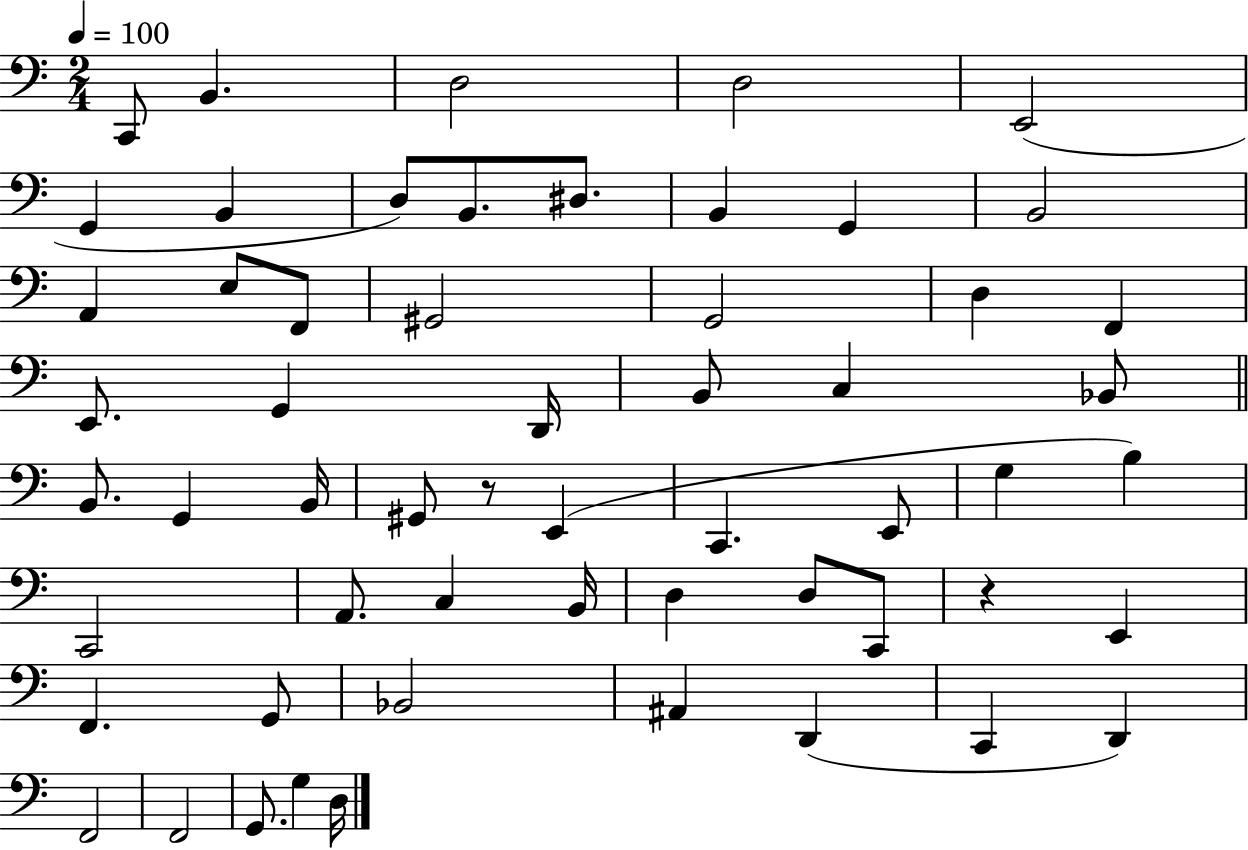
C2/e B2/q. D3/h D3/h E2/h G2/q B2/q D3/e B2/e. D#3/e. B2/q G2/q B2/h A2/q E3/e F2/e G#2/h G2/h D3/q F2/q E2/e. G2/q D2/s B2/e C3/q Bb2/e B2/e. G2/q B2/s G#2/e R/e E2/q C2/q. E2/e G3/q B3/q C2/h A2/e. C3/q B2/s D3/q D3/e C2/e R/q E2/q F2/q. G2/e Bb2/h A#2/q D2/q C2/q D2/q F2/h F2/h G2/e. G3/q D3/s